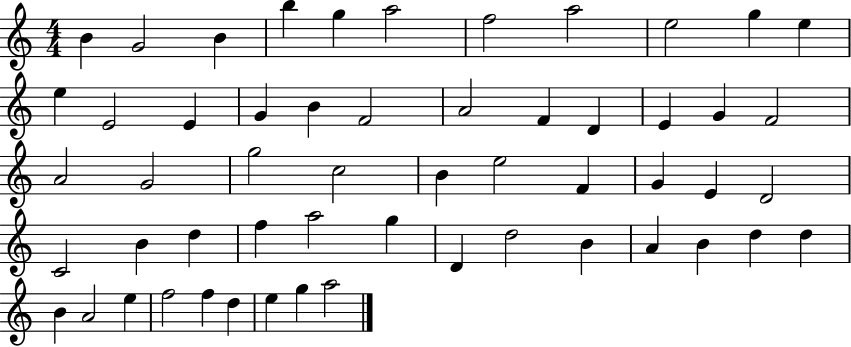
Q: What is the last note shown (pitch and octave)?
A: A5